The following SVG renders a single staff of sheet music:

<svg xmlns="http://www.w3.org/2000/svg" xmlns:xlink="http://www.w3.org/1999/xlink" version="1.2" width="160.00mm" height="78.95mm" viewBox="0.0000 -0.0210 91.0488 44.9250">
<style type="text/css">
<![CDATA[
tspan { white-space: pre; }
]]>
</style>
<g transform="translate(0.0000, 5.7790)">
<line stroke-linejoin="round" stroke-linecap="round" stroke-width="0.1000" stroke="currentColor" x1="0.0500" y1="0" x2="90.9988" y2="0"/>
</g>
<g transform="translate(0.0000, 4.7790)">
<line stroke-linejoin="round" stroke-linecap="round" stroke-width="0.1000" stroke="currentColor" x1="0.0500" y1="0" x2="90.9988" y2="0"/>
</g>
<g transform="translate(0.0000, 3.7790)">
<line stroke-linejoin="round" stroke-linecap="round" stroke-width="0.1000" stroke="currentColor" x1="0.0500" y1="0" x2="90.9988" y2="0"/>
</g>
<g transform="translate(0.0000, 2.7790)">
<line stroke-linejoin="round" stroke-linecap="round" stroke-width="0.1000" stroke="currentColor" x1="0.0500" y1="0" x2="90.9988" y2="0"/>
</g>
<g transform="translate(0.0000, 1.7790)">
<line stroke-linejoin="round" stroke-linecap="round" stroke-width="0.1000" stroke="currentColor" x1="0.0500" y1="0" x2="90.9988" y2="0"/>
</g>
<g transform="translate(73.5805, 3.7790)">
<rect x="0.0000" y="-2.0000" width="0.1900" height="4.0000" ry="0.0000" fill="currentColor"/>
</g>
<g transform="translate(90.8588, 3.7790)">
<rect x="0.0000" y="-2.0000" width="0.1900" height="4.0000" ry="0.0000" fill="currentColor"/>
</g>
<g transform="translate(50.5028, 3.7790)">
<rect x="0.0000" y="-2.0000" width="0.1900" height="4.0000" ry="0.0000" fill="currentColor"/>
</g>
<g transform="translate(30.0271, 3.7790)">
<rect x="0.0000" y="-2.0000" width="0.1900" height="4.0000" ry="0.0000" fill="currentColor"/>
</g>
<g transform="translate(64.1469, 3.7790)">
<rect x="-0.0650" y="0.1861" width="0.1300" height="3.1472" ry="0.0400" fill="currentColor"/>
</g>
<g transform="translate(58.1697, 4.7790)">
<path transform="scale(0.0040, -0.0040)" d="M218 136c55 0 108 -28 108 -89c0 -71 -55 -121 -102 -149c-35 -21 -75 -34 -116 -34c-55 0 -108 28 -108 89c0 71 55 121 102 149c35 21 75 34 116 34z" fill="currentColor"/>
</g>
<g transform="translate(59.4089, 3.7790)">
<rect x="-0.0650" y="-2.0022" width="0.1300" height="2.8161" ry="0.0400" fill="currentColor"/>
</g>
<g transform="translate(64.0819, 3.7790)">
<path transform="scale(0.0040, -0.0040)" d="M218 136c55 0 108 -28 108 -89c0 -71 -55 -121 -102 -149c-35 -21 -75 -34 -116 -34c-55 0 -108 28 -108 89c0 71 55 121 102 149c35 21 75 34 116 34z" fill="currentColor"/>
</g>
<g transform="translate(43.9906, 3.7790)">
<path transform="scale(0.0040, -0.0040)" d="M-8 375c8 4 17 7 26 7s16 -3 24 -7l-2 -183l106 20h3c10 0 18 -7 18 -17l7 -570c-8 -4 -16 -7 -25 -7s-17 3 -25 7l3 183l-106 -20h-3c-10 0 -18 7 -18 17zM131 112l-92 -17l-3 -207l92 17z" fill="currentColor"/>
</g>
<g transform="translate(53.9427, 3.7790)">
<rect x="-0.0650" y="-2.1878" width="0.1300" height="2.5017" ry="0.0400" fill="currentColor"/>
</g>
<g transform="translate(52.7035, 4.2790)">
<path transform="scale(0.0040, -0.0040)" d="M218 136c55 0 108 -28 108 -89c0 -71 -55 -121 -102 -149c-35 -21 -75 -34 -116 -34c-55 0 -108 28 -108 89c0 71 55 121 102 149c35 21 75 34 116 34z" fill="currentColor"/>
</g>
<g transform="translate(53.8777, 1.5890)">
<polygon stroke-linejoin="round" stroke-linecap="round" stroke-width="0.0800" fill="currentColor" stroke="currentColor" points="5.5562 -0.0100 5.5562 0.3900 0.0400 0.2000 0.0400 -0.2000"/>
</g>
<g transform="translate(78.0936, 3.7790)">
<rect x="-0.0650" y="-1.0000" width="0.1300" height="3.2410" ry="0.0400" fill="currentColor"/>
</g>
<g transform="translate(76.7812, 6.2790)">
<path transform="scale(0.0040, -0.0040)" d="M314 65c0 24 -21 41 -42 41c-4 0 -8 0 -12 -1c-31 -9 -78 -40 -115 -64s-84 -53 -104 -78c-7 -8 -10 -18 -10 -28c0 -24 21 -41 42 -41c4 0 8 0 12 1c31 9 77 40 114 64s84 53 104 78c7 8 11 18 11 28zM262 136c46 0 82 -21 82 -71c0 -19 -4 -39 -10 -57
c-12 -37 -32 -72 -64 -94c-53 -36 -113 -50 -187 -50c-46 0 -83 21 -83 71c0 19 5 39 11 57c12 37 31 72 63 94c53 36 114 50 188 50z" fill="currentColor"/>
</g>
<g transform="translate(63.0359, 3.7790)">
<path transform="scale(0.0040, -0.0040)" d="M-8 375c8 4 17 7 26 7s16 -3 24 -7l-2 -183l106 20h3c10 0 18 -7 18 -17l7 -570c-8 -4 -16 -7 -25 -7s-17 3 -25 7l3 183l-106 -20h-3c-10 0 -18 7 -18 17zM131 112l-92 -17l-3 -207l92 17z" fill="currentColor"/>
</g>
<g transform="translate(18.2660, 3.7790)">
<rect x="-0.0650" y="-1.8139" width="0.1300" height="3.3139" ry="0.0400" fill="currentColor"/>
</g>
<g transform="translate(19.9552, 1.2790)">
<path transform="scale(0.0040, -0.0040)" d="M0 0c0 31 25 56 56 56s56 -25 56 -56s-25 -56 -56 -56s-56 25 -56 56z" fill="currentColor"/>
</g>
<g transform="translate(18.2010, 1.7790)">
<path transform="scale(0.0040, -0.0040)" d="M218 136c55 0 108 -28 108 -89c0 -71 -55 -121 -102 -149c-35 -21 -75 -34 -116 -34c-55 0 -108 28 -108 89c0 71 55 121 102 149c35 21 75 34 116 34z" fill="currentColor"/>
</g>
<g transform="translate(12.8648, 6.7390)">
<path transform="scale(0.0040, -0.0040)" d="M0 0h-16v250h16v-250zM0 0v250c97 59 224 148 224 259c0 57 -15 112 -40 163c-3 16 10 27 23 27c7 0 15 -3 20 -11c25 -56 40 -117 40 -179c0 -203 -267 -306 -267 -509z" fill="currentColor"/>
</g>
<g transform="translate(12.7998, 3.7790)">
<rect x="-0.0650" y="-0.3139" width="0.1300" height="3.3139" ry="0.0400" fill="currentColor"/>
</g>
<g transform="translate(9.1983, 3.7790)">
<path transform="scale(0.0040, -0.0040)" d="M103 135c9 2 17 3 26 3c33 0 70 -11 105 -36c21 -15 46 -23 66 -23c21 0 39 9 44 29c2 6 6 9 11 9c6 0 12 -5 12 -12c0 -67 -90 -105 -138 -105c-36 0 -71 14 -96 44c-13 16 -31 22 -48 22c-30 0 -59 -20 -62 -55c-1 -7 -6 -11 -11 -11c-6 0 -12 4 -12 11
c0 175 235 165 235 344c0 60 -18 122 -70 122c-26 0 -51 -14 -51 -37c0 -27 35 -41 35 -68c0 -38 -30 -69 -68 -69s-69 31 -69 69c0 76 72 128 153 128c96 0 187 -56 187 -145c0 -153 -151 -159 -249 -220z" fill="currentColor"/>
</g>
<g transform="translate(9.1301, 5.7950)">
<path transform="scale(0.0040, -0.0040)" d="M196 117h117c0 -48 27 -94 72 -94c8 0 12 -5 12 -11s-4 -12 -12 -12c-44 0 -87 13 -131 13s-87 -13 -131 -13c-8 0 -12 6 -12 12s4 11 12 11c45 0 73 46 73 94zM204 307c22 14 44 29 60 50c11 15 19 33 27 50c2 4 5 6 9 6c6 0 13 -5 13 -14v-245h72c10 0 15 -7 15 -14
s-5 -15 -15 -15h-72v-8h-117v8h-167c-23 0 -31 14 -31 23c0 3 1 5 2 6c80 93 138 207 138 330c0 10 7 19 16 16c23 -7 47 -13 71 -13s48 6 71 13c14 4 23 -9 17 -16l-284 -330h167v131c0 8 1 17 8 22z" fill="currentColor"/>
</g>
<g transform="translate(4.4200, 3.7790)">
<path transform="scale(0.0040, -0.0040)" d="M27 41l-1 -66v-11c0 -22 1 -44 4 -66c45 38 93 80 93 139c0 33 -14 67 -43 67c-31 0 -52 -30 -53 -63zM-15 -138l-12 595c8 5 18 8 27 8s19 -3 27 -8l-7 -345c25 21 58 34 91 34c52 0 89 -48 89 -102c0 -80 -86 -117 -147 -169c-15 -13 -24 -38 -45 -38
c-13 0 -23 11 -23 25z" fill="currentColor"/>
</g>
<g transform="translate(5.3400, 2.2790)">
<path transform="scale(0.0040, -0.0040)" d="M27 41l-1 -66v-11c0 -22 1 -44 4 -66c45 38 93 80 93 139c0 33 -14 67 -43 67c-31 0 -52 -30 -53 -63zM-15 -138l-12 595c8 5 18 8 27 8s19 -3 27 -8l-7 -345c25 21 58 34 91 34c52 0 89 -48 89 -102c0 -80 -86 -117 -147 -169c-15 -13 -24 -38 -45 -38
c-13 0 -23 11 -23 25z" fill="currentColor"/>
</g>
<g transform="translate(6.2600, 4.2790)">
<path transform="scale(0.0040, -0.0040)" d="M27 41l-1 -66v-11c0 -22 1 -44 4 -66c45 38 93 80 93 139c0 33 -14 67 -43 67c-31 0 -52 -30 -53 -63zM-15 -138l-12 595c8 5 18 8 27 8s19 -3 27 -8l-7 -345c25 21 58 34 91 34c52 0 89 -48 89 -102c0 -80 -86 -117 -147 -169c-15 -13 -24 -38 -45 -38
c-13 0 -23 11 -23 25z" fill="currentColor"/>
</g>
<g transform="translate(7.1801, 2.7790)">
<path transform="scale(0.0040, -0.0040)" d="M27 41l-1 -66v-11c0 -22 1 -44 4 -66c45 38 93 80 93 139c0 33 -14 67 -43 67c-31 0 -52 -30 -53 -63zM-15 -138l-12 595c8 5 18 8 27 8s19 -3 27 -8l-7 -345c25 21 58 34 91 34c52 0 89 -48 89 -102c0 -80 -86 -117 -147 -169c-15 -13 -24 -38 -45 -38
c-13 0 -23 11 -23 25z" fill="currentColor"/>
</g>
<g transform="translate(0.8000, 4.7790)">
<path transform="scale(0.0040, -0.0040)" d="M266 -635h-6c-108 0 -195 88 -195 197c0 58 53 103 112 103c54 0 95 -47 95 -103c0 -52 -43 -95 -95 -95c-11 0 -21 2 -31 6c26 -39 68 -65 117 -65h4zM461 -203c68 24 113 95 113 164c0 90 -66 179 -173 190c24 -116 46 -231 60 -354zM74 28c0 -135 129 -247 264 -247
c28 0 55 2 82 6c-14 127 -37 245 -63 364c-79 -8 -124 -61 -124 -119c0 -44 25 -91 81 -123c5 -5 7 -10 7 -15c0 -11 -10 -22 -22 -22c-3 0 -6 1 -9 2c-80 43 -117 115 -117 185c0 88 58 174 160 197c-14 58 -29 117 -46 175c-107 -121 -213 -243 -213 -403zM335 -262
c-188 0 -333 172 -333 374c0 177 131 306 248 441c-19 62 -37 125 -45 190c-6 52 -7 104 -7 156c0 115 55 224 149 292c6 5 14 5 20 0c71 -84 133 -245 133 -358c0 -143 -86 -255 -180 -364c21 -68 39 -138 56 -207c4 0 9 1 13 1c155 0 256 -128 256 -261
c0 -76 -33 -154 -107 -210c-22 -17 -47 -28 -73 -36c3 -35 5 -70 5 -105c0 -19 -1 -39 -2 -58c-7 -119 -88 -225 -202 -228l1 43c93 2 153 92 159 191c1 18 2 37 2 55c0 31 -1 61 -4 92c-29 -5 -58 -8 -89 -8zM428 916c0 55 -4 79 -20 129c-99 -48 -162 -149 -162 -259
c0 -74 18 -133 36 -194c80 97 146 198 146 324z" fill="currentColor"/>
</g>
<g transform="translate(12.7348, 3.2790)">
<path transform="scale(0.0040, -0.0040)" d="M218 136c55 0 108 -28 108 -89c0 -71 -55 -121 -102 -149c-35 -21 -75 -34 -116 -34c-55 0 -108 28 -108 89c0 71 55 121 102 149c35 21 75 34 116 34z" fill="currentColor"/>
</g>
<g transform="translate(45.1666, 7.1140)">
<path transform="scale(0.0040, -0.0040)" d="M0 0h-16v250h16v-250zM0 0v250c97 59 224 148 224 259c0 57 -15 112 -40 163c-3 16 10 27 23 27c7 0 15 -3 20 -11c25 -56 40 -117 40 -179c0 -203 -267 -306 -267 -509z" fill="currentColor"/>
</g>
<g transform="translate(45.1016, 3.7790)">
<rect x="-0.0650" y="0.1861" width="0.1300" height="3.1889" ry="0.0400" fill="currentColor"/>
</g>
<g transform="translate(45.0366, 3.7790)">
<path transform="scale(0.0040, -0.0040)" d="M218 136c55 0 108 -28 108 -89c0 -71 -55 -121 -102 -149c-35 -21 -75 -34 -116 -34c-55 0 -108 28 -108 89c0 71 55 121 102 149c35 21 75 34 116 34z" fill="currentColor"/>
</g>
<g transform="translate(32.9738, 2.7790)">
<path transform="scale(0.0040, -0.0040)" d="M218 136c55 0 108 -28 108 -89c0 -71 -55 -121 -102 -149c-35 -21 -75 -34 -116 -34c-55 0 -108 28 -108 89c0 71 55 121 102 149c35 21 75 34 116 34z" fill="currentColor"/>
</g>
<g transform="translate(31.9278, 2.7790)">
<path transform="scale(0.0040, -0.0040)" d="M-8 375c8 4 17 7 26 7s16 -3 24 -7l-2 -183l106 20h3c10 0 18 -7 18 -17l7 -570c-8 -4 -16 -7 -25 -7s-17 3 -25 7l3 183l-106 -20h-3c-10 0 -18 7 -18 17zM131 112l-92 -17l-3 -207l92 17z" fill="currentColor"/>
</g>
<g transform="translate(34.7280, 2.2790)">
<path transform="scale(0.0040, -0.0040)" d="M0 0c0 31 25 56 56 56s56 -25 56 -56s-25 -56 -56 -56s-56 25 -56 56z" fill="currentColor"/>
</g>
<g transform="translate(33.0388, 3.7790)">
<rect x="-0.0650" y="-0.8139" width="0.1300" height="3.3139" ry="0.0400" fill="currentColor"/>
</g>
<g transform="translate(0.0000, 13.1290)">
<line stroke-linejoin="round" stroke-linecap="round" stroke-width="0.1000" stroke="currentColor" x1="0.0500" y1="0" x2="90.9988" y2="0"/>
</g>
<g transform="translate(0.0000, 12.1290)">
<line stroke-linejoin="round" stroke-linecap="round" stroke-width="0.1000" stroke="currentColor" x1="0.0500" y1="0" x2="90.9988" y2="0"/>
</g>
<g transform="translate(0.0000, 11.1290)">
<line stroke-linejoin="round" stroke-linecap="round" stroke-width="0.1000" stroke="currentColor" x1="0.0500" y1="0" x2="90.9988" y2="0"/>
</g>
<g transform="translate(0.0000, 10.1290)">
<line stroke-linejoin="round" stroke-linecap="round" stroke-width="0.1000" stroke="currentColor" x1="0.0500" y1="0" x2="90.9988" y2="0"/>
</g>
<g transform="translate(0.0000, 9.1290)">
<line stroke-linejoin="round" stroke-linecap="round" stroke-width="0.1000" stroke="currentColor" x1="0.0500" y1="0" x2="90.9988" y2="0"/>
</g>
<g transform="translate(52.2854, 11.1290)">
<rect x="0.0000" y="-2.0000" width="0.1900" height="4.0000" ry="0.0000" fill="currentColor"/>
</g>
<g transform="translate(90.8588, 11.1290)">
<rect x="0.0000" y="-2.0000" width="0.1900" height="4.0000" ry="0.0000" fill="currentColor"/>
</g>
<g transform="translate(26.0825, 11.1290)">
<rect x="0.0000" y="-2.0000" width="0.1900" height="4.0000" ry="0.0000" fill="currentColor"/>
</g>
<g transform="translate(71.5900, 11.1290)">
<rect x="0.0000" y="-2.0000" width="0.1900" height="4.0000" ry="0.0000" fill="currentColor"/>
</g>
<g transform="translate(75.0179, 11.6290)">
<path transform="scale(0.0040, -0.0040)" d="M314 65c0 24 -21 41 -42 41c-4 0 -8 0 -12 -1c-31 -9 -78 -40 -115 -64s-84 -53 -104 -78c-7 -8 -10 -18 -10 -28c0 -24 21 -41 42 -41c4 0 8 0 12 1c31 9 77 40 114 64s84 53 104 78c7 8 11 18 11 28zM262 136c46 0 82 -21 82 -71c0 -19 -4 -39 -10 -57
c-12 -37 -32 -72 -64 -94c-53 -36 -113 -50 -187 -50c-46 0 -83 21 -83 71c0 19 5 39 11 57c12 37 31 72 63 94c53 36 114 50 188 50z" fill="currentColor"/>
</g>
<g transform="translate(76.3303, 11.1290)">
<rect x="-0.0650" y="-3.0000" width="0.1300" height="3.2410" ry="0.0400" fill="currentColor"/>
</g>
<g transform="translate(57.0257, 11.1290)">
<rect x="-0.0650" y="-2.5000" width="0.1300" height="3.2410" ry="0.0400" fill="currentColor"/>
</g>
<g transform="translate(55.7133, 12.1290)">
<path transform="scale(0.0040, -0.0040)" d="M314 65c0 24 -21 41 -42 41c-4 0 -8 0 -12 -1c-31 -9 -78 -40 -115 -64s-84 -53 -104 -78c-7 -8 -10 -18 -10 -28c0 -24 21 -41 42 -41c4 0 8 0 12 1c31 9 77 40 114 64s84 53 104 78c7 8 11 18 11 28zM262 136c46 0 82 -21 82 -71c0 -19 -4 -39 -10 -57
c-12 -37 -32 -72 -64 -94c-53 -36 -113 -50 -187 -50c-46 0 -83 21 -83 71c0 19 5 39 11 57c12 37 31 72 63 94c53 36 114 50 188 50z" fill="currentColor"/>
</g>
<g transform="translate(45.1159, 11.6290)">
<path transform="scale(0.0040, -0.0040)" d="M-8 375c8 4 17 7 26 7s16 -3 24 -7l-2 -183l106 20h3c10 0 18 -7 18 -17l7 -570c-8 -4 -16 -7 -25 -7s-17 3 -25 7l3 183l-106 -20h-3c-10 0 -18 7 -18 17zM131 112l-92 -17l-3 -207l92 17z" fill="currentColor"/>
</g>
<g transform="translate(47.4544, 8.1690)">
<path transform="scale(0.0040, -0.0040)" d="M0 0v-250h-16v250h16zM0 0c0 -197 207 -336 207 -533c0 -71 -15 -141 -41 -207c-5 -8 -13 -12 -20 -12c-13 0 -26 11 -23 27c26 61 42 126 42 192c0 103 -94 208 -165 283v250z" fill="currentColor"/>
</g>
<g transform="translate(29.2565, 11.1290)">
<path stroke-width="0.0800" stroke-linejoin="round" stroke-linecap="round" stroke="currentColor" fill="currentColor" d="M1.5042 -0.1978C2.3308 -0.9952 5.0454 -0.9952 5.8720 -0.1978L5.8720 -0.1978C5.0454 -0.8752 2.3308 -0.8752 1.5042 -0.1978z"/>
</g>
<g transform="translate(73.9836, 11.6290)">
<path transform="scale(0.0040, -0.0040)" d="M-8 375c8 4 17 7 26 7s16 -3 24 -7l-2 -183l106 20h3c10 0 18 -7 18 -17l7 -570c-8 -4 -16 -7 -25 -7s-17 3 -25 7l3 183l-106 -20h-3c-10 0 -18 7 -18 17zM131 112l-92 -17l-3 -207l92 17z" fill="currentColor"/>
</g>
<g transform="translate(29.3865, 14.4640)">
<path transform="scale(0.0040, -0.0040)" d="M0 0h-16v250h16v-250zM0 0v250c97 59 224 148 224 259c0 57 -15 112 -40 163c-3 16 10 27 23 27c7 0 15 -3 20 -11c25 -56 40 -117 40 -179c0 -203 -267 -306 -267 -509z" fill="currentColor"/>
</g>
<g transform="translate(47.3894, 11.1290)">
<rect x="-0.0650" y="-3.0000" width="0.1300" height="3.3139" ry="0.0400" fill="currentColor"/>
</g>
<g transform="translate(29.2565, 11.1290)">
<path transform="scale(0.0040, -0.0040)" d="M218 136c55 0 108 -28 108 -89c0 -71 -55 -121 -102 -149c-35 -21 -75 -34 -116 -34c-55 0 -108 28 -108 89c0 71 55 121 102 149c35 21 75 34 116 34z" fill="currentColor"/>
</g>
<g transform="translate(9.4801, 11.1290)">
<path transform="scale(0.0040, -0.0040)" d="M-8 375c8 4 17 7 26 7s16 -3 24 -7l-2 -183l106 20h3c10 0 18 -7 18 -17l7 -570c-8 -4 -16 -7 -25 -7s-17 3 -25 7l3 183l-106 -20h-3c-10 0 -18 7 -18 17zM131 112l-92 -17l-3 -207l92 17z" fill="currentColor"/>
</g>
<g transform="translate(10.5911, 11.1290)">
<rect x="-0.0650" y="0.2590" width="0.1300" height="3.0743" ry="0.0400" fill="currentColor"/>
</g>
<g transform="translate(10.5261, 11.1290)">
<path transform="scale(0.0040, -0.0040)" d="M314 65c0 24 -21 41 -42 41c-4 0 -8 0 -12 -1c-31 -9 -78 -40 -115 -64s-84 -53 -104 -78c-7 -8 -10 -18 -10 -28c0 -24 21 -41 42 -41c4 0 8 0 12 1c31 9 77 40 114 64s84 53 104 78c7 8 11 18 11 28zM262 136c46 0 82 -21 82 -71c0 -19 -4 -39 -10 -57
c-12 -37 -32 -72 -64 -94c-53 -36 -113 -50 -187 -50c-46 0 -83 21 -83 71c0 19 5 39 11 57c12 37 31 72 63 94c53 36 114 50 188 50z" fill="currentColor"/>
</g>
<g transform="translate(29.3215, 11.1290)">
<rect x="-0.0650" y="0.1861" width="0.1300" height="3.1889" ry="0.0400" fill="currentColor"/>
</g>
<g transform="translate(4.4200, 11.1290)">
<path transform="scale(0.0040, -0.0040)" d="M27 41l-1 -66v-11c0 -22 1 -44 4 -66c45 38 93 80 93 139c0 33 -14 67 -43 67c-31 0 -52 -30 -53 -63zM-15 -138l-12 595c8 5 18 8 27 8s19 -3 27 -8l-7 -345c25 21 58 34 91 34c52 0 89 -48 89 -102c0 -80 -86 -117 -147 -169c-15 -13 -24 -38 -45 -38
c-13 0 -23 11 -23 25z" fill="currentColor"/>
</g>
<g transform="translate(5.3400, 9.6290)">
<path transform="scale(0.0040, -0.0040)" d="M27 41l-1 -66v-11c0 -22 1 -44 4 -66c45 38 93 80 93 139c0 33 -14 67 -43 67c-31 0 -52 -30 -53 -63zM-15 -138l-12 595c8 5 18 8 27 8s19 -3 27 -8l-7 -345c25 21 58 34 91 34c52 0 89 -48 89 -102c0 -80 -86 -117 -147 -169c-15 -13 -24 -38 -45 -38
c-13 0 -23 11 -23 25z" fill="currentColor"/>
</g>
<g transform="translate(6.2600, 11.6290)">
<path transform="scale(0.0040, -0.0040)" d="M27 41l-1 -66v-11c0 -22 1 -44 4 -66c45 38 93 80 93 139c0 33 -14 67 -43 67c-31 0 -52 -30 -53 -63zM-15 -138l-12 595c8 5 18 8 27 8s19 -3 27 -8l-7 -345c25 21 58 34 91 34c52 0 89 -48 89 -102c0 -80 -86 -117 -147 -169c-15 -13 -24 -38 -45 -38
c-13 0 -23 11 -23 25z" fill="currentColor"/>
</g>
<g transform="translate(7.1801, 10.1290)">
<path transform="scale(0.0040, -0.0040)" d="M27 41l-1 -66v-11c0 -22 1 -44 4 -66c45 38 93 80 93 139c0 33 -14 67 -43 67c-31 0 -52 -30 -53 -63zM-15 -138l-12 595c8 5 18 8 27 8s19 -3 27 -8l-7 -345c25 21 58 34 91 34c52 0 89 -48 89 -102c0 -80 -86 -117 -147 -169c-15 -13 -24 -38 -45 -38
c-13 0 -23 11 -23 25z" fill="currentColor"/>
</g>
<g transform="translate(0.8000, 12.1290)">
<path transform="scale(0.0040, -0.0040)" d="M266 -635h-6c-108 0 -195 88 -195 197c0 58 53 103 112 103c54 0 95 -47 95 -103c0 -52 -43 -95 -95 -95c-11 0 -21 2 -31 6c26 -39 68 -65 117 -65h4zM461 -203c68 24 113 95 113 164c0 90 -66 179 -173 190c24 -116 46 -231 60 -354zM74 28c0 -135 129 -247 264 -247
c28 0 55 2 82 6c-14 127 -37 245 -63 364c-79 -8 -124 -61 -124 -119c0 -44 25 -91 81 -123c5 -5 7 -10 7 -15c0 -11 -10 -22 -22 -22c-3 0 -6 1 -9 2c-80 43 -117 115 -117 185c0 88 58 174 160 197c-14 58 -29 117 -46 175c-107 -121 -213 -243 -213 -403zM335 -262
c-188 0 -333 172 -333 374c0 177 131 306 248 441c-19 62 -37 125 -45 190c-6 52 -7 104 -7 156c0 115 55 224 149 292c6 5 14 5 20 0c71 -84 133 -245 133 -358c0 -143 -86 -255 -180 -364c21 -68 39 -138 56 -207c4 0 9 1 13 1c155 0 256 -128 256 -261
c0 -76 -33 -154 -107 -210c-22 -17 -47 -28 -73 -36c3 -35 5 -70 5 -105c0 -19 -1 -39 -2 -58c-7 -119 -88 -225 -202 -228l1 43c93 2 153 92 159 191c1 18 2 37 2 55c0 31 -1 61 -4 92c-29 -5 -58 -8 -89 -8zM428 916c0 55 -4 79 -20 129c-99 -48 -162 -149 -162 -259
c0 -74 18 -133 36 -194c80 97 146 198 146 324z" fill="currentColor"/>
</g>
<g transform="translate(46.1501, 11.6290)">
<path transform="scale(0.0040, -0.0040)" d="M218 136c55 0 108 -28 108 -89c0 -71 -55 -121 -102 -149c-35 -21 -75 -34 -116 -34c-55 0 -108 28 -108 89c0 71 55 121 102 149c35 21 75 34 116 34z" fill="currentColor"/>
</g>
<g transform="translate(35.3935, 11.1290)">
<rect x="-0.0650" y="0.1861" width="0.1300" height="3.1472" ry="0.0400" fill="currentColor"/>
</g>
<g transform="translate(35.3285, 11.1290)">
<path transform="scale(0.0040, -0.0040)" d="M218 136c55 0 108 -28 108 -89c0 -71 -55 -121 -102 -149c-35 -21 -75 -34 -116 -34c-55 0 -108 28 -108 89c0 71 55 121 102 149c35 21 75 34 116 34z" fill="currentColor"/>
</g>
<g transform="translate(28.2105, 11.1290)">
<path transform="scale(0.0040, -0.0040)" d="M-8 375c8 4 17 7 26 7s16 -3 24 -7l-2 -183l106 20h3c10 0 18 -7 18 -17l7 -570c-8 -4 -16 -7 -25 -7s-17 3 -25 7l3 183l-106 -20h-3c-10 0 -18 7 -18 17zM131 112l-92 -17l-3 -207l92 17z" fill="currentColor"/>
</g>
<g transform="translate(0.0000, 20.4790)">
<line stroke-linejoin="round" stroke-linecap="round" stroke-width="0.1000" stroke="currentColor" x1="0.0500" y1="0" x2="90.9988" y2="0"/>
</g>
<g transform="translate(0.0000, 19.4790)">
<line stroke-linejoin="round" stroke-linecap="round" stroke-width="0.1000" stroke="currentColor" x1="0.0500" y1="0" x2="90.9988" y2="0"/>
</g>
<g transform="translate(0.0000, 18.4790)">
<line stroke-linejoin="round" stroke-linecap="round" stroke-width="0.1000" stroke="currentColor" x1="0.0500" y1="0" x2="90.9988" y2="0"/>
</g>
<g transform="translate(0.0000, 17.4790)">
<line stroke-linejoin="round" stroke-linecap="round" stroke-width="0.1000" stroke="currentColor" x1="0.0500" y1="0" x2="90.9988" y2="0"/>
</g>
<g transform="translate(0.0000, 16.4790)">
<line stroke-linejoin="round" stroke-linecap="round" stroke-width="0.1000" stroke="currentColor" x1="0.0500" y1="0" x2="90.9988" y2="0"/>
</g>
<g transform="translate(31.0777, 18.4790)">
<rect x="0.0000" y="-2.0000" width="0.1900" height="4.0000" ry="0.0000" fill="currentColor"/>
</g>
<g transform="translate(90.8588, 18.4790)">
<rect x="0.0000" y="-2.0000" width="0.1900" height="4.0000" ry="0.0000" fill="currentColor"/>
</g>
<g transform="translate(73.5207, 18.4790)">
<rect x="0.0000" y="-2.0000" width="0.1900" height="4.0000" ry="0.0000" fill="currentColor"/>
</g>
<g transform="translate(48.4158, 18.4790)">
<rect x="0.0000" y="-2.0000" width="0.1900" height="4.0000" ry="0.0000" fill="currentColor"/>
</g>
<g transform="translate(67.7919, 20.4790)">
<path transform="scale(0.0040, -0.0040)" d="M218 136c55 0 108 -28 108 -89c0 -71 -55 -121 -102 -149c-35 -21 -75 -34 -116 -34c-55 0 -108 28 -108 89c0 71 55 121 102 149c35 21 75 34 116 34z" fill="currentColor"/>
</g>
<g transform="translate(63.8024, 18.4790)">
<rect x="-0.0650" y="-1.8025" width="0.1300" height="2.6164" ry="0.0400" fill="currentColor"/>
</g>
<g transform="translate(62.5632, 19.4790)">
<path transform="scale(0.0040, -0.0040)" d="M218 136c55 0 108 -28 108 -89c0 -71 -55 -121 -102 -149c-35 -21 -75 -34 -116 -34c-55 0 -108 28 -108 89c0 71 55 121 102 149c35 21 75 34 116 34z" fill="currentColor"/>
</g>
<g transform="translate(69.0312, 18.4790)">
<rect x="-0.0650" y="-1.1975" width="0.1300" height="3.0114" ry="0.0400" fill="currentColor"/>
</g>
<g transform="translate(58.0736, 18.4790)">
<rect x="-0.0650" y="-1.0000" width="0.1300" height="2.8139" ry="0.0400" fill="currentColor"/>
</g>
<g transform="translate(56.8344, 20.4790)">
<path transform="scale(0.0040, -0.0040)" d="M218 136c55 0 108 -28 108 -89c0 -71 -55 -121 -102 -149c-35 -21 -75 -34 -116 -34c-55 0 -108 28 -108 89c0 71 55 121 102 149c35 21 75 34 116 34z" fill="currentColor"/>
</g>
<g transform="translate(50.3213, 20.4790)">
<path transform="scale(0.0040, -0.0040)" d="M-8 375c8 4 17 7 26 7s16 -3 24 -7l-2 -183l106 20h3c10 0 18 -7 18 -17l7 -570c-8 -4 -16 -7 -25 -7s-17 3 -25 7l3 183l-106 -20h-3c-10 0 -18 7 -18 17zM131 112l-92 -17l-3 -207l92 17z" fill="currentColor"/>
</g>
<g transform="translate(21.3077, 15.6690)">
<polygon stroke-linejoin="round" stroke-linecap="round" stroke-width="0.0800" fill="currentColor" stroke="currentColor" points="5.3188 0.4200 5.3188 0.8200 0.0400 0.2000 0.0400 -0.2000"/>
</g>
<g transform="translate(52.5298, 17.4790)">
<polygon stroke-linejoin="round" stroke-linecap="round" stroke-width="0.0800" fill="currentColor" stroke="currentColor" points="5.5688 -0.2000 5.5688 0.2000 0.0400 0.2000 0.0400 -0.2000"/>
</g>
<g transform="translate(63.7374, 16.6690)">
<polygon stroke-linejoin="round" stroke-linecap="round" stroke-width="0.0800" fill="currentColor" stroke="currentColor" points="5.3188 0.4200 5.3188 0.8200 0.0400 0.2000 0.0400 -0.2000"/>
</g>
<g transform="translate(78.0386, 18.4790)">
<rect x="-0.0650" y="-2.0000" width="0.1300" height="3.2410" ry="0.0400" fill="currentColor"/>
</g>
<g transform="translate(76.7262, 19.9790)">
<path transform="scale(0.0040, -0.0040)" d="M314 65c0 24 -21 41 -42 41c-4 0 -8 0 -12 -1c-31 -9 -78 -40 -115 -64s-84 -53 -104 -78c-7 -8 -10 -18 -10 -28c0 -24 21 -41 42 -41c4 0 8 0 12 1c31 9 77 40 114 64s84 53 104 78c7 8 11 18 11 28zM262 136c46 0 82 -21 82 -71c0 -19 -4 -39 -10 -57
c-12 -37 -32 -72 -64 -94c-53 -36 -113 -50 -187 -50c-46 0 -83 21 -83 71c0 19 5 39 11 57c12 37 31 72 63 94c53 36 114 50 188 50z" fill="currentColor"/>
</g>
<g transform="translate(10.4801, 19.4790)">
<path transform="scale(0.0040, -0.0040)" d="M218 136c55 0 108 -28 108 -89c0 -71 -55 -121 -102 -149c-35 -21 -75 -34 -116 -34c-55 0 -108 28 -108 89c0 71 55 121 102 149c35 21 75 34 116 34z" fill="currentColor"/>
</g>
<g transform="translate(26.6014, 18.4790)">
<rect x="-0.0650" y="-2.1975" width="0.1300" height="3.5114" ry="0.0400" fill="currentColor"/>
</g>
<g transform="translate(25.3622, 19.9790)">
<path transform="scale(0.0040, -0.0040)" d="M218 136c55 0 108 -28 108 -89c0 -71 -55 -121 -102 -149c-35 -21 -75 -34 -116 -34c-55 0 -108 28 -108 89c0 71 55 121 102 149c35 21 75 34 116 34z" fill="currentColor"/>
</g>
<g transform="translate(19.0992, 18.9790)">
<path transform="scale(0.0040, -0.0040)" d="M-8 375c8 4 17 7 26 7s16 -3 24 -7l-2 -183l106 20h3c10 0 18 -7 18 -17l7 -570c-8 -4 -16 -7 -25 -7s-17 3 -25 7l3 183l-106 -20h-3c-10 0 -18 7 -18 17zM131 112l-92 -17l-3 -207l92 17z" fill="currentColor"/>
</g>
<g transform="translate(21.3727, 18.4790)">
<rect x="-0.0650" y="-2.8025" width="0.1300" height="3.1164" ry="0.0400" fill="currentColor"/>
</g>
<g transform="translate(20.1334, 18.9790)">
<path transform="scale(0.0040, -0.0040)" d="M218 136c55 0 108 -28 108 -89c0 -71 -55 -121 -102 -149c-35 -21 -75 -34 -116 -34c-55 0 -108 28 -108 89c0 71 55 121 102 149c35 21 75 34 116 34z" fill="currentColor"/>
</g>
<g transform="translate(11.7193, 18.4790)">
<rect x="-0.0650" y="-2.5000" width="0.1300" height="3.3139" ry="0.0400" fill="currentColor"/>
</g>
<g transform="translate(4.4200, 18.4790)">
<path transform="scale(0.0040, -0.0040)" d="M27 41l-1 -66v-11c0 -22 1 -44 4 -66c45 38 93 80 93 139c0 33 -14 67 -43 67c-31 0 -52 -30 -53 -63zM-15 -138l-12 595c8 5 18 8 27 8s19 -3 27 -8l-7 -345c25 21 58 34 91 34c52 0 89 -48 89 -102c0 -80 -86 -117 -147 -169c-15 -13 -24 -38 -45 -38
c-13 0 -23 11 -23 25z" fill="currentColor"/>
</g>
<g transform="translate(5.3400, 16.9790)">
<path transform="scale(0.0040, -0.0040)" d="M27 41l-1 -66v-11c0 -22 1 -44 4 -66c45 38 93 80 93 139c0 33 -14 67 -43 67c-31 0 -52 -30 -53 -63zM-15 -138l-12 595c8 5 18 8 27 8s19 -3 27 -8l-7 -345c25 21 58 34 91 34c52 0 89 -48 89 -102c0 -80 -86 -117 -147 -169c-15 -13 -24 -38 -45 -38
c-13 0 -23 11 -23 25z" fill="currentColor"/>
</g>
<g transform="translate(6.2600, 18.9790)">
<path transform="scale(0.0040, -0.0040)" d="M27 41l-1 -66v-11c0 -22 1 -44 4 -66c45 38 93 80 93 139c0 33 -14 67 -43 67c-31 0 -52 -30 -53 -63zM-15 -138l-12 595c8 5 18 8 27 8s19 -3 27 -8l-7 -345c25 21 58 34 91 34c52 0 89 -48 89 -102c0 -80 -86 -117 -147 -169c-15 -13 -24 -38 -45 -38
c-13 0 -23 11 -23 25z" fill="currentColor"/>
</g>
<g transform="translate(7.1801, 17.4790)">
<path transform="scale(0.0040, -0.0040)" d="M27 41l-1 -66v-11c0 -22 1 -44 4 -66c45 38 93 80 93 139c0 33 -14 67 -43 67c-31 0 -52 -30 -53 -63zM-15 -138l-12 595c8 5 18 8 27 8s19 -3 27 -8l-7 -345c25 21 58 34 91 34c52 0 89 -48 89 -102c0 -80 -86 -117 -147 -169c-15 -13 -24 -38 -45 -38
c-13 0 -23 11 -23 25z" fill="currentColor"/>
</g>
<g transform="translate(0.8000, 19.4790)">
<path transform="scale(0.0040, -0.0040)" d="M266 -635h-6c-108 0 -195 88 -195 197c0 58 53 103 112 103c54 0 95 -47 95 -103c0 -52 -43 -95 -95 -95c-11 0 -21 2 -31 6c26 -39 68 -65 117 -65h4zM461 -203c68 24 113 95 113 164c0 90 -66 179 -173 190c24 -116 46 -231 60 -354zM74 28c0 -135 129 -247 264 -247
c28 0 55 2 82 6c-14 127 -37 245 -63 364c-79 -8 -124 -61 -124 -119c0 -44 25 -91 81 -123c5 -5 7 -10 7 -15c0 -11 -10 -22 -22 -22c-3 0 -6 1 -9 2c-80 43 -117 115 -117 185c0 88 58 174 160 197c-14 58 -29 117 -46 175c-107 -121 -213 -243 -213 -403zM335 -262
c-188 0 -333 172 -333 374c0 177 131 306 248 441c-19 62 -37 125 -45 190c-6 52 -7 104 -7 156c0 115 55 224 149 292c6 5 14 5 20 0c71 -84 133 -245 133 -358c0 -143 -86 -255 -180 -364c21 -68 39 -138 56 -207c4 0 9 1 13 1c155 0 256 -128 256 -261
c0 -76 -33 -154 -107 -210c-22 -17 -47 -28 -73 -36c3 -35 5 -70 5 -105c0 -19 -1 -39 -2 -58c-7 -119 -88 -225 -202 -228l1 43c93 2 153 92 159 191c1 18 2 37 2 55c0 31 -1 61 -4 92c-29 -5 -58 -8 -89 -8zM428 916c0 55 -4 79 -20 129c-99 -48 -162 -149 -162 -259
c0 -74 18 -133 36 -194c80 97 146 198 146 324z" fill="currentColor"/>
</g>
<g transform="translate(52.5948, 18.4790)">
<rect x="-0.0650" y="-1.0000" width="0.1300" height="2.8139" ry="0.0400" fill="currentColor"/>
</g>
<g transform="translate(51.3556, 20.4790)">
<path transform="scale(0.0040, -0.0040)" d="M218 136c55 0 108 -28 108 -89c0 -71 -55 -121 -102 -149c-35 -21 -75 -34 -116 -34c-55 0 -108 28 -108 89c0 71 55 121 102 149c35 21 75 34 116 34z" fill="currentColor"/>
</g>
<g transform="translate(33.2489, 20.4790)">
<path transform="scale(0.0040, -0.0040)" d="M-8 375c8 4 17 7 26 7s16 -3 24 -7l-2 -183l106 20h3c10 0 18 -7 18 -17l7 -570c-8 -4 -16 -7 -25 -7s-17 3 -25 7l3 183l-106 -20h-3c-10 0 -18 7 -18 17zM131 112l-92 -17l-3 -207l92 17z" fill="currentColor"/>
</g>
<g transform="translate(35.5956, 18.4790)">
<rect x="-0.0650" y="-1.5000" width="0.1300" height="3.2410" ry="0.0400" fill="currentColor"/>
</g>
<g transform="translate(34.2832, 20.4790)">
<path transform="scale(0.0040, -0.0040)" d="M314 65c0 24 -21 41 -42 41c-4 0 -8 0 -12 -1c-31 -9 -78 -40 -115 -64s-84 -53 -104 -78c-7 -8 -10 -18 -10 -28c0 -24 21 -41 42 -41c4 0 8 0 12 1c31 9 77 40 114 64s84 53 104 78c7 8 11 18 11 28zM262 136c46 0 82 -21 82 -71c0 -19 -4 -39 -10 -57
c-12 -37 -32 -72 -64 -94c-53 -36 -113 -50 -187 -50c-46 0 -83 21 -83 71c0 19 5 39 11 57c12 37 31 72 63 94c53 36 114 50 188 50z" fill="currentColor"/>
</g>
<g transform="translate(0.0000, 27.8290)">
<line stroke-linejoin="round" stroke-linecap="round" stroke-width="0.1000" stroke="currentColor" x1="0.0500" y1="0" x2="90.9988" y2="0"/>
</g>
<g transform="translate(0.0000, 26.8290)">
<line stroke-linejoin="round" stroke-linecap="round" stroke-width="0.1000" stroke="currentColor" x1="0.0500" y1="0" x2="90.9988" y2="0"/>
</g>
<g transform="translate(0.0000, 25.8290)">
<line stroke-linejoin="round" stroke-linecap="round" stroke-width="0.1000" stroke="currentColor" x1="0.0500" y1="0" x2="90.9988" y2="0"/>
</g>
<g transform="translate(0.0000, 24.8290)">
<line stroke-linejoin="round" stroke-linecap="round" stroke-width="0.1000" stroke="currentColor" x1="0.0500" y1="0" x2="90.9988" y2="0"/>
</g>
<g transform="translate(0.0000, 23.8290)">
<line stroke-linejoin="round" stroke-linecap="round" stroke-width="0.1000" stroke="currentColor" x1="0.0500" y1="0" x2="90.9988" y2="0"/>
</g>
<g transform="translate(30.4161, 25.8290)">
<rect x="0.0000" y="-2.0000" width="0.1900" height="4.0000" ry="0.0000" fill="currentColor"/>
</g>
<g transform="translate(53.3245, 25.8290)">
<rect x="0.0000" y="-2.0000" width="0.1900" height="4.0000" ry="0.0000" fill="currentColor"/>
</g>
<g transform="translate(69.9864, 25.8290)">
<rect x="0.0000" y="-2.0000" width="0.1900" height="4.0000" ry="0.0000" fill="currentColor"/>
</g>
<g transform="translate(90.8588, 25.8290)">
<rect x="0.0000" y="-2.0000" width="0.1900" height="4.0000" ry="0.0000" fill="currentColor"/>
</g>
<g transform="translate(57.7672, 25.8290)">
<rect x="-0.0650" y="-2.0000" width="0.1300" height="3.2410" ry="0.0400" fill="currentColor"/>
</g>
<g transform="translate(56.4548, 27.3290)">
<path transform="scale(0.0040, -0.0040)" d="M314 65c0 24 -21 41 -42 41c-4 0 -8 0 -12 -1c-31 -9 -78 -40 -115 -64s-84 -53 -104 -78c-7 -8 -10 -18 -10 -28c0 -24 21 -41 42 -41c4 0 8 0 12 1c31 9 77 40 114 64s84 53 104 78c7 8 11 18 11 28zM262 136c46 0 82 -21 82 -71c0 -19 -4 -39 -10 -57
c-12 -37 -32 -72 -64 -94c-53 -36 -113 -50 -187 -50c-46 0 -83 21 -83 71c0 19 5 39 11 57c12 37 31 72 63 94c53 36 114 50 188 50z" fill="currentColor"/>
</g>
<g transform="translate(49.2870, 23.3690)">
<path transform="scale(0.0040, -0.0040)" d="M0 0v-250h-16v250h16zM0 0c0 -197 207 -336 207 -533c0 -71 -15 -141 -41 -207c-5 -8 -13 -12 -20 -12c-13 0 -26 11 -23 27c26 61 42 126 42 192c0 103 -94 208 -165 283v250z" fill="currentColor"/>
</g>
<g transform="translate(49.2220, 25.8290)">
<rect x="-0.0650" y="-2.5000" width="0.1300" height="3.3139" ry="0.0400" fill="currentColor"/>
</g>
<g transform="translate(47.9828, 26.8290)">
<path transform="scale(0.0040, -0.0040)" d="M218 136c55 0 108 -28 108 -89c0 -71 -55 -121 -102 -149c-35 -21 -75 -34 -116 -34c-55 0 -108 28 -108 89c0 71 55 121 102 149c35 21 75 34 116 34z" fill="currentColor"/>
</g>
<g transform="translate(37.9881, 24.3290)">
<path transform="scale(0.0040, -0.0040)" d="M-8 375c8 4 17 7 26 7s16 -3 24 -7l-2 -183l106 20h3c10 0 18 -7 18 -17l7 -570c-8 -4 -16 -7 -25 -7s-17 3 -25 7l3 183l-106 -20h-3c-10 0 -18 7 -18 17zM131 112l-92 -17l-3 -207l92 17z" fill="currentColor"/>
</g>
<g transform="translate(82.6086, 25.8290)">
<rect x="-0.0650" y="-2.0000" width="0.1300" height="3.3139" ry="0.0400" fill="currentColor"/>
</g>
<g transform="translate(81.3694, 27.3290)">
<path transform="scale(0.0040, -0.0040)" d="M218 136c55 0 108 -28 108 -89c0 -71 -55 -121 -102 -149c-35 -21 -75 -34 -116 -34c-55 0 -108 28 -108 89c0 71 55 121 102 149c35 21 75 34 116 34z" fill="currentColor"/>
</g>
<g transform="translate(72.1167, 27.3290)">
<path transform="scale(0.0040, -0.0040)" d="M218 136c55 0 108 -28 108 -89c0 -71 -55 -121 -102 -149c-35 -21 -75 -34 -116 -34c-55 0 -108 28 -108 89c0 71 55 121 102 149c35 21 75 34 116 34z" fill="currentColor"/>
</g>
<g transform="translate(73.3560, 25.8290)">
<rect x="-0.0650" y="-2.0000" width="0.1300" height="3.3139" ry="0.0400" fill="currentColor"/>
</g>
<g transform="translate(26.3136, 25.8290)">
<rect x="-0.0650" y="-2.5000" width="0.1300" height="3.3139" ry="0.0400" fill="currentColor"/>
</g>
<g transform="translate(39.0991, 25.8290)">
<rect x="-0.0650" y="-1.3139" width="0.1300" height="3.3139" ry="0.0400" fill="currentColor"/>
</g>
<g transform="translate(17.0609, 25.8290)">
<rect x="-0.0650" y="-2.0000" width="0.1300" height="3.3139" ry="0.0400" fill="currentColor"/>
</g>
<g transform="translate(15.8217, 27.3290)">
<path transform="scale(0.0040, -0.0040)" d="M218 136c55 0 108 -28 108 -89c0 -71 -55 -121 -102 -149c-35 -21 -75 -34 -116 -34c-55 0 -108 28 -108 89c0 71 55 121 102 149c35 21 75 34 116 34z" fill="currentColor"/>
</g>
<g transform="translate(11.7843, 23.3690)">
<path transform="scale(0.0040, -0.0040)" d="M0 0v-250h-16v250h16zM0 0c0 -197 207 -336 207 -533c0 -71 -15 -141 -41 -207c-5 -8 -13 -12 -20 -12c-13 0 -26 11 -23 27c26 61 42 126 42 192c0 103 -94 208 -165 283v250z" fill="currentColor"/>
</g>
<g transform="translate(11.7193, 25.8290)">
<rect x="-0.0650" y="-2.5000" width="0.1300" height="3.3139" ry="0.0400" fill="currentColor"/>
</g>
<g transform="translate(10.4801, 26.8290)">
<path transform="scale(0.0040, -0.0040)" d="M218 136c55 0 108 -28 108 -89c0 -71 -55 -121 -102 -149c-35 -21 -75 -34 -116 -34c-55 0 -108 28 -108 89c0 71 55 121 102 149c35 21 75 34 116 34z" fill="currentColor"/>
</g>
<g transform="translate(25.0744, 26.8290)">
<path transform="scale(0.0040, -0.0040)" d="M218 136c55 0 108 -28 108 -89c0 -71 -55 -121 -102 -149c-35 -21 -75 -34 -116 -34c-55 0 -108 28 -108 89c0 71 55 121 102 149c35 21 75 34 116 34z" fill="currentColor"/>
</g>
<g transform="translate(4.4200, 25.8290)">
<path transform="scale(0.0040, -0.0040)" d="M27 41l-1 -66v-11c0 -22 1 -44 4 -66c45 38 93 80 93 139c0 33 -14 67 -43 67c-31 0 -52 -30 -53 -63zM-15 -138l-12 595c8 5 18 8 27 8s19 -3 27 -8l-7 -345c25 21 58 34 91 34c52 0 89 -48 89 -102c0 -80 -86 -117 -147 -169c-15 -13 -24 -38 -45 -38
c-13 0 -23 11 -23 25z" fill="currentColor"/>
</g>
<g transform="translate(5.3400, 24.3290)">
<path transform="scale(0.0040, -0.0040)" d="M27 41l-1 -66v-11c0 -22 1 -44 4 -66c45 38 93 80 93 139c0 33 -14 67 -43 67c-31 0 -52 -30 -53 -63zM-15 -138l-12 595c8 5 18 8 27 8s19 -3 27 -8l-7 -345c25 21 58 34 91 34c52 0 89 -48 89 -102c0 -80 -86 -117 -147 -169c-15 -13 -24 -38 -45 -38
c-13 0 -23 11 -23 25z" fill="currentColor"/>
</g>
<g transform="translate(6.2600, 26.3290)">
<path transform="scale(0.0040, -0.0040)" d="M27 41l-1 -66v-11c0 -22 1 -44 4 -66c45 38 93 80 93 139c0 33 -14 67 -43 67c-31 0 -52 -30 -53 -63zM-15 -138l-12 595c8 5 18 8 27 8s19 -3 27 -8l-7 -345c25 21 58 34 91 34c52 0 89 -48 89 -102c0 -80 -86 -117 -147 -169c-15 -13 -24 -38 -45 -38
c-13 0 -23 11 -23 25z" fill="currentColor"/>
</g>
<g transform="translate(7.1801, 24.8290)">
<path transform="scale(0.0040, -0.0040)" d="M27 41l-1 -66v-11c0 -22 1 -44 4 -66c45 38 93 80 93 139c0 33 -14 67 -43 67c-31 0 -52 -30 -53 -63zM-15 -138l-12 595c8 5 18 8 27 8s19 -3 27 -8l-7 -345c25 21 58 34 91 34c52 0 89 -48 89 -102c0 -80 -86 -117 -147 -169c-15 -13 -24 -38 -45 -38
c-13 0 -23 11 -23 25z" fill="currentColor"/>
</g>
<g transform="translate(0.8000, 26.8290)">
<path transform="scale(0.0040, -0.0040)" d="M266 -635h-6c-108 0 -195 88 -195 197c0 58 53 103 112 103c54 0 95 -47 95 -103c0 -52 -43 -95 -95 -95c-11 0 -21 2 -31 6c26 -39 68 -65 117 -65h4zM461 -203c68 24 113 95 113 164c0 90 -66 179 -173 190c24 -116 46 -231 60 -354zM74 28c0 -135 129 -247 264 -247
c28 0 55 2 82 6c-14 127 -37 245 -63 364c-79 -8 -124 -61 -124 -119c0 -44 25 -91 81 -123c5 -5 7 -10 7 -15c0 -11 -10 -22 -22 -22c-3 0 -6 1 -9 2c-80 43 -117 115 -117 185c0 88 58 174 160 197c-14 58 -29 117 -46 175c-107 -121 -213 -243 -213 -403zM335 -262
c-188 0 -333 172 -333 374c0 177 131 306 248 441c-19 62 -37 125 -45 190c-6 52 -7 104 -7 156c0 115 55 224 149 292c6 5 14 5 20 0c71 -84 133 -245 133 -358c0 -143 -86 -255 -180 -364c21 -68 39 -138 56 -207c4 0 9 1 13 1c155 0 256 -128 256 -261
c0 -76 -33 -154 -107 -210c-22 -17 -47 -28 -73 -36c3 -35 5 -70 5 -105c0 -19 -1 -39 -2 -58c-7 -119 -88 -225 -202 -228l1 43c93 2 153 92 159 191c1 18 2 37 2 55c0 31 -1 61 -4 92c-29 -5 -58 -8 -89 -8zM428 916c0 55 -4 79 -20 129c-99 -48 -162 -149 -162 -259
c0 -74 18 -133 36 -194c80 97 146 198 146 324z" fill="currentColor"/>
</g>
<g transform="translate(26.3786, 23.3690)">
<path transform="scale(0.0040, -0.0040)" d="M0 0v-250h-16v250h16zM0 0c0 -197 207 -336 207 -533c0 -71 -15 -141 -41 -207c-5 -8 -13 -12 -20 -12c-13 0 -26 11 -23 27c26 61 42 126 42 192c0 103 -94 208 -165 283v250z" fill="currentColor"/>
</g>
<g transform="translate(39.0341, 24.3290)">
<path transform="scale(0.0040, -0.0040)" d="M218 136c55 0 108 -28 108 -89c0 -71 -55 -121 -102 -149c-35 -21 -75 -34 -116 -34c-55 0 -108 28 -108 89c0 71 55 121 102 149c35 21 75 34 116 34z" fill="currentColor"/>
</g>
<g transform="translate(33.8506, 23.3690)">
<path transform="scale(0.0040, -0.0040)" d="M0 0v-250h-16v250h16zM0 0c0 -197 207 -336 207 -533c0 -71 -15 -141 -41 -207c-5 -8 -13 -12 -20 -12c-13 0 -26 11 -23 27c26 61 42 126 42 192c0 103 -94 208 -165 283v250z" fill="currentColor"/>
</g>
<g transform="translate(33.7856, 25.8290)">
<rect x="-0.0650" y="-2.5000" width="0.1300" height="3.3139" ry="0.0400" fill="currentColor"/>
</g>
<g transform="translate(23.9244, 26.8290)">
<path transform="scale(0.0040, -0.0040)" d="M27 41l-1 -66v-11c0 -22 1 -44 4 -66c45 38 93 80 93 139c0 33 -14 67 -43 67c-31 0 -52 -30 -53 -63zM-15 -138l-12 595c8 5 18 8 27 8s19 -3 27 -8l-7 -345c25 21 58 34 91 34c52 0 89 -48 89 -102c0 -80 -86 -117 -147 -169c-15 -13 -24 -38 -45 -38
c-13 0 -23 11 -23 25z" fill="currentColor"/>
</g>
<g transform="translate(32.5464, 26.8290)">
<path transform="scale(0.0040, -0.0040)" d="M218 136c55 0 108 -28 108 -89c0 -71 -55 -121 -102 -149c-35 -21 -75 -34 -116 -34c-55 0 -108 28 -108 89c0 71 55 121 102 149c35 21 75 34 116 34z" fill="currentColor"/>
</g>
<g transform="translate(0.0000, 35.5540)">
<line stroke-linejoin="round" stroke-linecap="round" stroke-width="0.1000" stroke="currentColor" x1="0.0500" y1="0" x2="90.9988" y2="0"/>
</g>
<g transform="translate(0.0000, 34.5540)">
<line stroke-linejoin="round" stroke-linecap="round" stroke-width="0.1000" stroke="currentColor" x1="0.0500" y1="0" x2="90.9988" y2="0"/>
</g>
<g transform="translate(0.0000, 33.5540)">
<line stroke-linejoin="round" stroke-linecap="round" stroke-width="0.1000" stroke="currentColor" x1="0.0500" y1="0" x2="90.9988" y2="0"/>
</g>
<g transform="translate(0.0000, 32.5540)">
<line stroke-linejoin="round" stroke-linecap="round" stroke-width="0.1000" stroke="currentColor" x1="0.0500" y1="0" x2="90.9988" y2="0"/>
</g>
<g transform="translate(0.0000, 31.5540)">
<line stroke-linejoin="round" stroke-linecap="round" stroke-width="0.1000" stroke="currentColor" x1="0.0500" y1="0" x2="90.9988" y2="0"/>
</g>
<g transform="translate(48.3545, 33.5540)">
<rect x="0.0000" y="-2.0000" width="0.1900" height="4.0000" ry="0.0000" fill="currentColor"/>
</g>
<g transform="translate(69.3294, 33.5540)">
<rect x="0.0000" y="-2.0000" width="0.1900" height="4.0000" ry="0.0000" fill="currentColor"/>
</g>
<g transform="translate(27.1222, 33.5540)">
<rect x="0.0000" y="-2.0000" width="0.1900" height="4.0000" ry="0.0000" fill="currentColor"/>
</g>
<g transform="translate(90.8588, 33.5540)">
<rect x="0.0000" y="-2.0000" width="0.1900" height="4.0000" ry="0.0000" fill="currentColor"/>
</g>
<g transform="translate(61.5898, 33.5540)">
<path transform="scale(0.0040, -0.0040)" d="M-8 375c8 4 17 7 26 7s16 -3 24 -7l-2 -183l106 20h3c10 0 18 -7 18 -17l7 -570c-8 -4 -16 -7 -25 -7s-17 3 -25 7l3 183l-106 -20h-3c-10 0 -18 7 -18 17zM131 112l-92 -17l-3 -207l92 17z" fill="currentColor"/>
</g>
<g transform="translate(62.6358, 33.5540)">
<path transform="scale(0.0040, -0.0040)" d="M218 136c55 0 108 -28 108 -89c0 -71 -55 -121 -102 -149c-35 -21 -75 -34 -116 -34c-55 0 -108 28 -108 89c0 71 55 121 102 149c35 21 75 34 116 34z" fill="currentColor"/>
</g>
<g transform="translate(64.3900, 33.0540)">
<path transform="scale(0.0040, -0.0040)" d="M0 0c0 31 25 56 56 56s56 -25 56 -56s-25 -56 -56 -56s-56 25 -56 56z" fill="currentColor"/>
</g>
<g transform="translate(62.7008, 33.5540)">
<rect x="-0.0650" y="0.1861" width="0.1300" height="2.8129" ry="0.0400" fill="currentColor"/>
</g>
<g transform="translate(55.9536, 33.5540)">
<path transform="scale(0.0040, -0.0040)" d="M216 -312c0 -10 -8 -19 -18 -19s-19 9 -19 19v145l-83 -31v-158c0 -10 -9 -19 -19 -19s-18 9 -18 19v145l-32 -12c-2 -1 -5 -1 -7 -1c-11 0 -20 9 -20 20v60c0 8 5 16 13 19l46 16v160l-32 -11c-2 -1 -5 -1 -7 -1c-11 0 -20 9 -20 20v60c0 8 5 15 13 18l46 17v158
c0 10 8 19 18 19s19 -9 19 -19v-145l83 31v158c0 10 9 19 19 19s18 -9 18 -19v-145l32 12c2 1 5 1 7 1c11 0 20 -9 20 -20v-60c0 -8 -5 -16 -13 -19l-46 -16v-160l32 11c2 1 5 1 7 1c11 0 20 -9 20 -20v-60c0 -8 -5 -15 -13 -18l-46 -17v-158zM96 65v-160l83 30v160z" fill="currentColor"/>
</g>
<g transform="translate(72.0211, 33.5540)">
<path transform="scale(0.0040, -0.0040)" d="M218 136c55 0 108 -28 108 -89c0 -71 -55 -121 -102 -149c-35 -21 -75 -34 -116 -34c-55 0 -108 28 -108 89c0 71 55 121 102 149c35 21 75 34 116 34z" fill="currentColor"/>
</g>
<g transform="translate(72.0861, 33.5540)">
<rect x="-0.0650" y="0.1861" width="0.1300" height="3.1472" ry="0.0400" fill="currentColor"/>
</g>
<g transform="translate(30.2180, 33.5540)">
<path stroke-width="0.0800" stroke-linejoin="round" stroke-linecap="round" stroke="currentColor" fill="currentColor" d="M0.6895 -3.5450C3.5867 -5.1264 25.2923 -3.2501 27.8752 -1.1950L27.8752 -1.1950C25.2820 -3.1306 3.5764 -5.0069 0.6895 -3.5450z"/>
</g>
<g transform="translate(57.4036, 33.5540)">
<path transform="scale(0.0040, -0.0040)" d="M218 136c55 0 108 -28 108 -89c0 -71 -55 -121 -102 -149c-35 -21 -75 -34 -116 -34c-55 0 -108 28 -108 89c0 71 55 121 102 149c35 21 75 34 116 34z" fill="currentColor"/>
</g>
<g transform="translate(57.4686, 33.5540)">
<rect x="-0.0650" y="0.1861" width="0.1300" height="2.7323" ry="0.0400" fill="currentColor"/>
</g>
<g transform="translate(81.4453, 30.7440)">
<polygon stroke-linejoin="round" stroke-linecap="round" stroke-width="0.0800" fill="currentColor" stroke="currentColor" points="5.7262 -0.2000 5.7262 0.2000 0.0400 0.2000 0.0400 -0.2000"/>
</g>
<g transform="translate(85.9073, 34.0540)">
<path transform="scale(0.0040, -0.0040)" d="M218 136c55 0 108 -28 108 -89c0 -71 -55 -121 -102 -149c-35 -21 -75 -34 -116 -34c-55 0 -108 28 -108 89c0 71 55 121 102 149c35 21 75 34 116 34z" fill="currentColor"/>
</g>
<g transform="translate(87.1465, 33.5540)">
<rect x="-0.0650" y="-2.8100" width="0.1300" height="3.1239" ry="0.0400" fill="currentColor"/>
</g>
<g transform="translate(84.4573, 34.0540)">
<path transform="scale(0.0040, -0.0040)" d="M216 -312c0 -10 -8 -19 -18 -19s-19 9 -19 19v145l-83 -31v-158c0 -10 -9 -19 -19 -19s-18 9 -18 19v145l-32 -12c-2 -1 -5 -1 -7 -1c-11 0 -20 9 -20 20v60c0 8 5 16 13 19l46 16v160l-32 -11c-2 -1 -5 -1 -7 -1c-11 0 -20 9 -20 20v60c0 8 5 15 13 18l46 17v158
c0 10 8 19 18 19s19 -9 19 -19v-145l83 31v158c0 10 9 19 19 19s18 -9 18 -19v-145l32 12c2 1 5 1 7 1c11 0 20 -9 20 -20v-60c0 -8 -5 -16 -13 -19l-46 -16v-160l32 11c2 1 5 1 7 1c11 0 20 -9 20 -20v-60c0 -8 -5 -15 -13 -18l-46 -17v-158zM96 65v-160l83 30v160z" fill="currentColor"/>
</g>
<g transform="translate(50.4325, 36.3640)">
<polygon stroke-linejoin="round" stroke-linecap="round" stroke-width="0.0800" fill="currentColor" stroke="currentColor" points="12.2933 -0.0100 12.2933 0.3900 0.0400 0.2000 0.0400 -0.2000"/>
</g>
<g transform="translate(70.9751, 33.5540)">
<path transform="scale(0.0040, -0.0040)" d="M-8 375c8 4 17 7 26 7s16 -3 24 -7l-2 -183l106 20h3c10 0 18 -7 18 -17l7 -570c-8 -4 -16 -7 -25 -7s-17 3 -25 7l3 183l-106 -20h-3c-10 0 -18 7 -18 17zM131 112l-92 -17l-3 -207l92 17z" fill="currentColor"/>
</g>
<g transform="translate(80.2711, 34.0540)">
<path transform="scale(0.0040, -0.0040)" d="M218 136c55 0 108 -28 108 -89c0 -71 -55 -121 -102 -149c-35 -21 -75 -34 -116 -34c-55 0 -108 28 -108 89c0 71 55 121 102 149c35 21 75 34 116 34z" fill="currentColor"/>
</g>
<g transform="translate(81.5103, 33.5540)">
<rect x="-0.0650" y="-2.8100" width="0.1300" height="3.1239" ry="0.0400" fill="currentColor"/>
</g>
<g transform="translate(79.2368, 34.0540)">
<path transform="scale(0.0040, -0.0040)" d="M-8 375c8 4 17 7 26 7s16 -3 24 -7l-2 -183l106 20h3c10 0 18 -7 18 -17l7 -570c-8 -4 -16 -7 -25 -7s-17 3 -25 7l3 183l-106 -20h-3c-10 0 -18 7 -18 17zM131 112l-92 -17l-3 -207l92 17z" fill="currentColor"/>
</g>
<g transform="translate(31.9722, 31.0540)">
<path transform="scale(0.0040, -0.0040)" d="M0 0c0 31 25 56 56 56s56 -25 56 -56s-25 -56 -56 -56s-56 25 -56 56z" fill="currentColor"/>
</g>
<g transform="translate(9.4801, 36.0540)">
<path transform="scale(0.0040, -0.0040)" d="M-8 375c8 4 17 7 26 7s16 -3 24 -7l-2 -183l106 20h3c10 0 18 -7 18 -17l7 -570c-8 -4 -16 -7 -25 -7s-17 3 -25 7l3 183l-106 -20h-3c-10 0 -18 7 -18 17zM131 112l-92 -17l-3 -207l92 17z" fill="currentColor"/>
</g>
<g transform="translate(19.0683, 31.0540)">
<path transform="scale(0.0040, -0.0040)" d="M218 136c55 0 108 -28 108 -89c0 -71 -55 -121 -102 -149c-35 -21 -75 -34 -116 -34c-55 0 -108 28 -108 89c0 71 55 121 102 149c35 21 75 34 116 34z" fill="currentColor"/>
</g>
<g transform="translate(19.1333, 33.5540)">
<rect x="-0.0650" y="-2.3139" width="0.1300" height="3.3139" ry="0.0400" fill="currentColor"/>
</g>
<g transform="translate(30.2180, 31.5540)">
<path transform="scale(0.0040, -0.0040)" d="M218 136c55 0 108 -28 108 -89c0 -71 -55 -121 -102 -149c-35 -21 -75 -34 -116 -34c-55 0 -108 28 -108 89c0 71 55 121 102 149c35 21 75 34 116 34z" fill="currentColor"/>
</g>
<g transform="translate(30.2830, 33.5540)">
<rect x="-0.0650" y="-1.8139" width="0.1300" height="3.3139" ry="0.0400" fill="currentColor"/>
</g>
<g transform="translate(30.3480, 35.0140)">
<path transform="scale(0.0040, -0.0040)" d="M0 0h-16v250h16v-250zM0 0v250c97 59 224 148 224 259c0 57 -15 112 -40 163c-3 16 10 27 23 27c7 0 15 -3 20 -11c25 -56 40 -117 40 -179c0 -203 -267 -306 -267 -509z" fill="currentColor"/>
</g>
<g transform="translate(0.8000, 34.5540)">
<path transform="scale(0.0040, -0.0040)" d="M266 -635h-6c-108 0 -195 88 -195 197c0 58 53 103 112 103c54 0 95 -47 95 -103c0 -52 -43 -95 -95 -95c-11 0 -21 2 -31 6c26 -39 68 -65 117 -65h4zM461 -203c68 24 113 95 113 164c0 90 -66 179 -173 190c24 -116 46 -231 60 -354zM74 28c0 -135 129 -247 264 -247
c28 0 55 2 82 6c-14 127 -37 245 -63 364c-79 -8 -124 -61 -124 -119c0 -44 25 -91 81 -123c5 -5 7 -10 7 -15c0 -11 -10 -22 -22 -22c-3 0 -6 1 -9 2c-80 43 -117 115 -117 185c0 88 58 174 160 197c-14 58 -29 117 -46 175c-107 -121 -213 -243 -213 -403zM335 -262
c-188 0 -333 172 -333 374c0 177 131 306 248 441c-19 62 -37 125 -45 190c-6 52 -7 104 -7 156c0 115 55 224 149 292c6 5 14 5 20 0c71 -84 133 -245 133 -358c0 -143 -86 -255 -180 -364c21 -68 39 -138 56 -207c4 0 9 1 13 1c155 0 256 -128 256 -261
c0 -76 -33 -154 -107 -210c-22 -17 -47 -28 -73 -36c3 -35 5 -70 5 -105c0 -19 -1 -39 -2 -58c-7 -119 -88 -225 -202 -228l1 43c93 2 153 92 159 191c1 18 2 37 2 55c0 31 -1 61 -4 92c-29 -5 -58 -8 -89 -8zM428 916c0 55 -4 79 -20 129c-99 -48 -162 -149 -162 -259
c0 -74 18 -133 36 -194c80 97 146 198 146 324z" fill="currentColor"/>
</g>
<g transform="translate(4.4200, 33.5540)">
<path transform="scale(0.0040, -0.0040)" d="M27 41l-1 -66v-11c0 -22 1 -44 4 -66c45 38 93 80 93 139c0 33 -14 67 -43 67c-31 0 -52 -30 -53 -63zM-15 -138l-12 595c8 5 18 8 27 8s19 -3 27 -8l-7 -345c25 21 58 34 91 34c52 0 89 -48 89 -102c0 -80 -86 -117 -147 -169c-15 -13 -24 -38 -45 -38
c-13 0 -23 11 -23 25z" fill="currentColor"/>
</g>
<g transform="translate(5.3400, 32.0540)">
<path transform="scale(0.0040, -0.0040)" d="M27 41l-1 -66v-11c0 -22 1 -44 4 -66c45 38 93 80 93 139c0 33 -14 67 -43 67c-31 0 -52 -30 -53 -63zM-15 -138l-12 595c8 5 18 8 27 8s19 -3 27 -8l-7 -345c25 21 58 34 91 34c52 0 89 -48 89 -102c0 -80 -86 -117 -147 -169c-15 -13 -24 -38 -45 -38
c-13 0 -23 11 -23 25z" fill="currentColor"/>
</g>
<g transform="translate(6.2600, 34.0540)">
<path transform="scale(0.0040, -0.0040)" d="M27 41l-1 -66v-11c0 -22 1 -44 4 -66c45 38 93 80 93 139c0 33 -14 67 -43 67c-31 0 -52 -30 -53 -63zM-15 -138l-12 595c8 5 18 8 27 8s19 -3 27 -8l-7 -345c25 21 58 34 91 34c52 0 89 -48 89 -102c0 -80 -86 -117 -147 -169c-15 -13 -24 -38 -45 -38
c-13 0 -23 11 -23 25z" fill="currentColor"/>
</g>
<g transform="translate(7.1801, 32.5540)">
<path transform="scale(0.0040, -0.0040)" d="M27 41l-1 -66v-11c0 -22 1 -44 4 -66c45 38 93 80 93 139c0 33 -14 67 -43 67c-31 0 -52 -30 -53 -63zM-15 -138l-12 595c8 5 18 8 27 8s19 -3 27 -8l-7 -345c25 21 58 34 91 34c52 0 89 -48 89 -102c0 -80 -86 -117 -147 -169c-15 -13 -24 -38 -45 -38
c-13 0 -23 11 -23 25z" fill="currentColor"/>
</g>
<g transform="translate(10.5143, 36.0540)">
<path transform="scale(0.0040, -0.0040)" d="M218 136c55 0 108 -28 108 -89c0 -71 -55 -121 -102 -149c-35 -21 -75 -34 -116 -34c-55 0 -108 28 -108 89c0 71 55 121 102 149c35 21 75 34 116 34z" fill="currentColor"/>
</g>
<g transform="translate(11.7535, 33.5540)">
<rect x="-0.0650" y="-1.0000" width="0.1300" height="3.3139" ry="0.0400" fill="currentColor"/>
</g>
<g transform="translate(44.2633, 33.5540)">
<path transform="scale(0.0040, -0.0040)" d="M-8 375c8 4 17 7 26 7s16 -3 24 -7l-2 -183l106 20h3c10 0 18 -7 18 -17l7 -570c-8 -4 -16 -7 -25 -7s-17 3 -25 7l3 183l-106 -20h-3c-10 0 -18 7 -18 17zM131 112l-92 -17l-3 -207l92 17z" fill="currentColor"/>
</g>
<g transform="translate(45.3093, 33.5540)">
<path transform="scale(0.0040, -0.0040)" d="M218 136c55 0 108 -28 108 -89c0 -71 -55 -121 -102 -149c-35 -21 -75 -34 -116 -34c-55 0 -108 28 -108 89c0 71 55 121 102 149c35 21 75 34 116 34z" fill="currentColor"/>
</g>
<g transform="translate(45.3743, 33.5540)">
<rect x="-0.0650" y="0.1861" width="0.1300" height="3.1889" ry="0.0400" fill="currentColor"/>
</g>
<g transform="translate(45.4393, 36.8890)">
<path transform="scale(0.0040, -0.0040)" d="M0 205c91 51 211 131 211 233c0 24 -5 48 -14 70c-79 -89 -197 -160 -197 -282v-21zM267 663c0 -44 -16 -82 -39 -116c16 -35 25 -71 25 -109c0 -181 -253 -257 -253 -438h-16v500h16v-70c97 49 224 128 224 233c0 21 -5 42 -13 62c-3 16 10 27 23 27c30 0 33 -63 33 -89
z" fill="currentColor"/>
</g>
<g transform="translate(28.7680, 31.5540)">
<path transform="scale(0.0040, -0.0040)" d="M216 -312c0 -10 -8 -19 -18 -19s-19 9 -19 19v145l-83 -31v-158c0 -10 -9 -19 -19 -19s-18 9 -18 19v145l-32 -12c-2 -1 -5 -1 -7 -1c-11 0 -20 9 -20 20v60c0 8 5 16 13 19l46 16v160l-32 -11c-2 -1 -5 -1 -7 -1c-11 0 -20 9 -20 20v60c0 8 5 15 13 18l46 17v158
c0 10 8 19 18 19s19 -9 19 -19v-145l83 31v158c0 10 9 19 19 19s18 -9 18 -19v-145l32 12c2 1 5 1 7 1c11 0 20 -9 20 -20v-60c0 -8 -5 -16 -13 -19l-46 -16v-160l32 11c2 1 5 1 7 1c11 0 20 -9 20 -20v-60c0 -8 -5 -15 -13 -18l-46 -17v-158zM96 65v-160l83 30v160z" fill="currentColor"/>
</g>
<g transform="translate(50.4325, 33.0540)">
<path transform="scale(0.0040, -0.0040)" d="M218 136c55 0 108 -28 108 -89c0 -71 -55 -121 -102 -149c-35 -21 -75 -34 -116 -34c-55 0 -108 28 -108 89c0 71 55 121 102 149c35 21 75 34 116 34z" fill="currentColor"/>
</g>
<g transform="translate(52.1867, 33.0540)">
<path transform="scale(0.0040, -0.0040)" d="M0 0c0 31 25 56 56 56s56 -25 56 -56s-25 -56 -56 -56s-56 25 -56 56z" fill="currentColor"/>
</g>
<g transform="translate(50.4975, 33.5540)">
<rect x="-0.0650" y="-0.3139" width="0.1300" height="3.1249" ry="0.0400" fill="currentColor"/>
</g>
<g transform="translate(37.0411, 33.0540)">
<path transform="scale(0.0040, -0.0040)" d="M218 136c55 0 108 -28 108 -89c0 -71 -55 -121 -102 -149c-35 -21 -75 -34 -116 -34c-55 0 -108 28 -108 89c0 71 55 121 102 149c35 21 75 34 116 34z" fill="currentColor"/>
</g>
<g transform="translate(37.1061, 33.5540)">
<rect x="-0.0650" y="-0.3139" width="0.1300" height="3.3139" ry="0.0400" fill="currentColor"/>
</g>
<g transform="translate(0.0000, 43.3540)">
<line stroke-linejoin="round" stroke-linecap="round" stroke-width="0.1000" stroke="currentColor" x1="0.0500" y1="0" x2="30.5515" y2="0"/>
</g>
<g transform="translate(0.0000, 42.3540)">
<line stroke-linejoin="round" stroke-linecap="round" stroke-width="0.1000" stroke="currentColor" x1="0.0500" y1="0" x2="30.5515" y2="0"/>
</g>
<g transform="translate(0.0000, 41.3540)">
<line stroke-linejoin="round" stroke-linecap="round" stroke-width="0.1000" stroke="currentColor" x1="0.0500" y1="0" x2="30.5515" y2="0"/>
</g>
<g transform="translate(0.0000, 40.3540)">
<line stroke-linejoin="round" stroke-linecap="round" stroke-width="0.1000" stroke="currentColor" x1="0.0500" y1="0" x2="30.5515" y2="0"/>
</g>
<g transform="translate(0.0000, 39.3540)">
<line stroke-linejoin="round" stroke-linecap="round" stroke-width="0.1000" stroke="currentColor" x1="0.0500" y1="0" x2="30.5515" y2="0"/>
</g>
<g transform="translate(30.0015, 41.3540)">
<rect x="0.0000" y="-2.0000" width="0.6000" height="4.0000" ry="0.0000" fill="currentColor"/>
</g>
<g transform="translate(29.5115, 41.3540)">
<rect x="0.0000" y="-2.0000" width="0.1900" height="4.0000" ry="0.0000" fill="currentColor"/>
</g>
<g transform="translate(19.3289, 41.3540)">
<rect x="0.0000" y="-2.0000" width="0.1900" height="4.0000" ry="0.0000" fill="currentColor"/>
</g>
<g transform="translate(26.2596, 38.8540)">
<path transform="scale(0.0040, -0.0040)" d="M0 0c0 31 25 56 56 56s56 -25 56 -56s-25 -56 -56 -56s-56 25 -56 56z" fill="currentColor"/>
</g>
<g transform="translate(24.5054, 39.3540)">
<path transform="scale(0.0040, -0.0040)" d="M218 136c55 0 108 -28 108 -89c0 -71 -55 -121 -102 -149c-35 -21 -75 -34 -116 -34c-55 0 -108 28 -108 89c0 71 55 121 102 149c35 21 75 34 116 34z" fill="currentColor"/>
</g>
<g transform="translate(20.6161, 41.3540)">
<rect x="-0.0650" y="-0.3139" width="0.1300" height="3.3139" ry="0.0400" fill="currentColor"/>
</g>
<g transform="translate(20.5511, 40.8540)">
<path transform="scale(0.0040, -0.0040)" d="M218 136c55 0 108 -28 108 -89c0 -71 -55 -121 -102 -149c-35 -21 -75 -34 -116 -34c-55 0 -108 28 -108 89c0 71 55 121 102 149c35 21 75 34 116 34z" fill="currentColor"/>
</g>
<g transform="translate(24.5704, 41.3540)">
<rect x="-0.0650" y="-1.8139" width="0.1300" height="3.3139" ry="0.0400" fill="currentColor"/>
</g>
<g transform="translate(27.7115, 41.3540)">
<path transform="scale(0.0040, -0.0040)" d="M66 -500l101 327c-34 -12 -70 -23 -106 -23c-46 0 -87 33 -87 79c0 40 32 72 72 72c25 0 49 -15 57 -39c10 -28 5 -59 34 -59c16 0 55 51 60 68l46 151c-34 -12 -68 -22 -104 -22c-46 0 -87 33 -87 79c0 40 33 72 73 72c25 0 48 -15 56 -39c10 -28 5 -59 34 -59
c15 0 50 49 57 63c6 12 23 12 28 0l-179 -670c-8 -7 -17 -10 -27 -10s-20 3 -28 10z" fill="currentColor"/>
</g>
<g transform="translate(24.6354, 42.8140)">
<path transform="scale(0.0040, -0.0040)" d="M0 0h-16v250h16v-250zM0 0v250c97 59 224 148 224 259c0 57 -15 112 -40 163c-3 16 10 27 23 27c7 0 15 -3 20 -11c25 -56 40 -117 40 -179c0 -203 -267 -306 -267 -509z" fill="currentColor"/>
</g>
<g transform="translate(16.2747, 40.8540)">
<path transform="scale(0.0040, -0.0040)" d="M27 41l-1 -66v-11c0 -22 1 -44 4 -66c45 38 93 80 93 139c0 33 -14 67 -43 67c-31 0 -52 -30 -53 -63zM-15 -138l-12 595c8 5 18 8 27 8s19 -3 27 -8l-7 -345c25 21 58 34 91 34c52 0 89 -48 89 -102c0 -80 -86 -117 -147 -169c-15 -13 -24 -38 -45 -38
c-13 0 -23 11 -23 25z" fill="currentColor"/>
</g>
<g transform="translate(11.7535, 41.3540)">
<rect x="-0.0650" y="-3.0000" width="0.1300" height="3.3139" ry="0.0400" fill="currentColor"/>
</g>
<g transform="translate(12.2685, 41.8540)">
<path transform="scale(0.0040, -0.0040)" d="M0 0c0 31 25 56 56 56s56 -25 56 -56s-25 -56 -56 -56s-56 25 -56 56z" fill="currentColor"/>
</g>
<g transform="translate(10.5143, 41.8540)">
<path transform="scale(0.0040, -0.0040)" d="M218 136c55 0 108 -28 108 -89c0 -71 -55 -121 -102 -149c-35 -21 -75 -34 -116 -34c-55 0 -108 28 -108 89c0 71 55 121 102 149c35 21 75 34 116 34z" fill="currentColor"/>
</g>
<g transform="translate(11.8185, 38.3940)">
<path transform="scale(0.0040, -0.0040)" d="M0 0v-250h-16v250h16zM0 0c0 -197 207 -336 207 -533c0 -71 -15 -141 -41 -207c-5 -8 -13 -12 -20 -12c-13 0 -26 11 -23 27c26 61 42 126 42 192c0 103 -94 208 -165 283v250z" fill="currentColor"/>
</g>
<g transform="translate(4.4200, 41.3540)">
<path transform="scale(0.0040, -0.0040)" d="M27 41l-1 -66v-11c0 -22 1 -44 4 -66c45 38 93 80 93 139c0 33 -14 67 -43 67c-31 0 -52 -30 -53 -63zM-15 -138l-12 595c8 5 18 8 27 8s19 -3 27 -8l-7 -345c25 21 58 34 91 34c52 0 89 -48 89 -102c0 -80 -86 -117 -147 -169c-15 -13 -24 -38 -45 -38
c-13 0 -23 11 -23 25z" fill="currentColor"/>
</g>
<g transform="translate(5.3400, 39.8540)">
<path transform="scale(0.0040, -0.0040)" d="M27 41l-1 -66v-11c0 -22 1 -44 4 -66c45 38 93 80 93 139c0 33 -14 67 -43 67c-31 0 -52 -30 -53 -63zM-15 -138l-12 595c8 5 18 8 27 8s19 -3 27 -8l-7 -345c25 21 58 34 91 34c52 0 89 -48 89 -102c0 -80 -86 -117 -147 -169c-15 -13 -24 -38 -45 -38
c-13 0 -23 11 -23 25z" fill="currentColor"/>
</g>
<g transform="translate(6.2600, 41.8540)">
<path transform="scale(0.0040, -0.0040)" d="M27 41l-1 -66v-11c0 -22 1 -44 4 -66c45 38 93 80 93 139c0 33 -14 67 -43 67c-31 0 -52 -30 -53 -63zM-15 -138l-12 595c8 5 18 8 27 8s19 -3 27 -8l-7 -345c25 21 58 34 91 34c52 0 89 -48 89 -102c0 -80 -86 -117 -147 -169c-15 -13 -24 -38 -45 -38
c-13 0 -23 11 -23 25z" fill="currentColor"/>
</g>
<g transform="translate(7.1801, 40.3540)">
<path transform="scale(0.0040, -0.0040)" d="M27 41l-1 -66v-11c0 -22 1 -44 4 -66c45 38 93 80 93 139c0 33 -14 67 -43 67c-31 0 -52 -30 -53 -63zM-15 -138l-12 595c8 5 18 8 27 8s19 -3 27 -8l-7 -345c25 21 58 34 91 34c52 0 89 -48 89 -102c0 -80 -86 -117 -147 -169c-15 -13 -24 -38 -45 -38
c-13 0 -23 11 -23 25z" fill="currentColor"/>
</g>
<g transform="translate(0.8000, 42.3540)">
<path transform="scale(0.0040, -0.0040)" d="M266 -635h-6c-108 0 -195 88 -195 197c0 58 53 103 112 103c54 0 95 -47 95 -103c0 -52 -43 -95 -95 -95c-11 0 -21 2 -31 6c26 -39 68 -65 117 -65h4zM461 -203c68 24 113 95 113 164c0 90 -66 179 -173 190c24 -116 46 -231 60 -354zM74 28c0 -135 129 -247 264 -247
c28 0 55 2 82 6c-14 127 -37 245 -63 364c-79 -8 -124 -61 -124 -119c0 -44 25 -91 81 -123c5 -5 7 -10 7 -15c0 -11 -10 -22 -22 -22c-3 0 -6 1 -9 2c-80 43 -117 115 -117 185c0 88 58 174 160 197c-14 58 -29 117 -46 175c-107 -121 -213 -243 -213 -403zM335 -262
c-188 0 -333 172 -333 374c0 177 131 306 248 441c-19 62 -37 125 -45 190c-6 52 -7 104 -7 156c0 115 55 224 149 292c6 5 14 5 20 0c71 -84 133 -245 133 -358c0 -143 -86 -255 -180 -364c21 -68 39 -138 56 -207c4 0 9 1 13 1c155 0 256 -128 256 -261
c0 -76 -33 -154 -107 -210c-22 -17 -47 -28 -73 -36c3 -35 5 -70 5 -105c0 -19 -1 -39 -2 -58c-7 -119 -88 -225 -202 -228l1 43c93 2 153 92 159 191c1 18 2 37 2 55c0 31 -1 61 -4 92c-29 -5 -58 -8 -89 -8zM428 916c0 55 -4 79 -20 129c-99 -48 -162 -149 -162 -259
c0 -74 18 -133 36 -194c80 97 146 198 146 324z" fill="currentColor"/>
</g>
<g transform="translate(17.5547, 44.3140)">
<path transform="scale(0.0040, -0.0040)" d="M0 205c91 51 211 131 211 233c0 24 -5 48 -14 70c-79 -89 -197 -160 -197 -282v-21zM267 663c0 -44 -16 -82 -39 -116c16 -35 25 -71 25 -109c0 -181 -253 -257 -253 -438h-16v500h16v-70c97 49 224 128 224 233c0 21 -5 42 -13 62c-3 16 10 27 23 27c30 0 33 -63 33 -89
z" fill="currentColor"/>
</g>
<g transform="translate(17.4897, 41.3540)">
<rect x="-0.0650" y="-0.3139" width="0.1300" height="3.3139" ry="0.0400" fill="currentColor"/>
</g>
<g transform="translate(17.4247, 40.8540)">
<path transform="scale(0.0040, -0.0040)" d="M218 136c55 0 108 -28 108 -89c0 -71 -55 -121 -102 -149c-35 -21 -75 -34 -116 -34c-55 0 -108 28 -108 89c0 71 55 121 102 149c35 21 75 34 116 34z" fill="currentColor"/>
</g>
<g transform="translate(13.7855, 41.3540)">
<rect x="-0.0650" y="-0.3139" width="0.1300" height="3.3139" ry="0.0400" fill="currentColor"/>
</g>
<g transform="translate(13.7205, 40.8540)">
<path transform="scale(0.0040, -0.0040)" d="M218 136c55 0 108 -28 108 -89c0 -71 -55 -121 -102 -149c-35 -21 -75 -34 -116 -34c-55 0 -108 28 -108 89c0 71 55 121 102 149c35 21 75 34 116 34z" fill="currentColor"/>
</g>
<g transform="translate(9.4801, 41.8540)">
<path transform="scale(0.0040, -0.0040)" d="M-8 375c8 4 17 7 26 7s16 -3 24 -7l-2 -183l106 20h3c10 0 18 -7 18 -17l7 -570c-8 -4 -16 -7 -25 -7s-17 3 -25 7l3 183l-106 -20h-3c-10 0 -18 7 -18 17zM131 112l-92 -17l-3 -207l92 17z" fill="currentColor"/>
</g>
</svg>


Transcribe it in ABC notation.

X:1
T:
M:2/4
L:1/8
K:Ab
c f3 | =d3 =B | A G =B2 | D4 |
=B4 | =B- =B2 =A | G4 | =A4 |
G2 =A F | =E4 | =E =E G =E | F4 |
G F2 _G | G =e2 G | F4 | F2 F2 |
=D2 g2 | (^f3/2 c2 =B/2 | c3/2 ^B) =B3/2 | =B2 =A ^A |
=A3/2 c2 _c/2 | c2 f3/2 z/2 |]